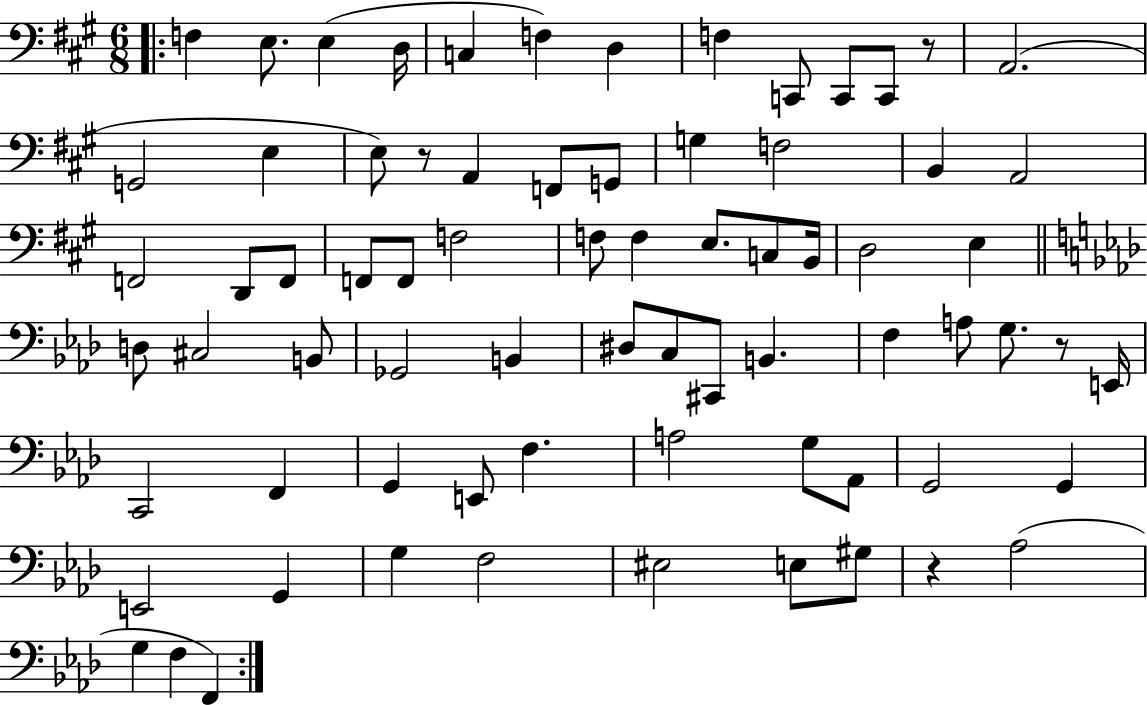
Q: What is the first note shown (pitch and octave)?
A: F3